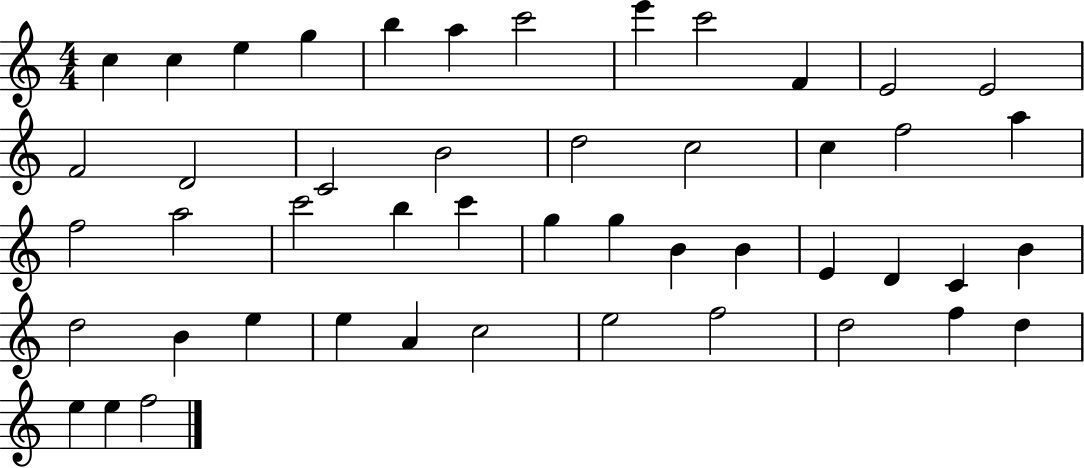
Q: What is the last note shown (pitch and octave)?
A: F5